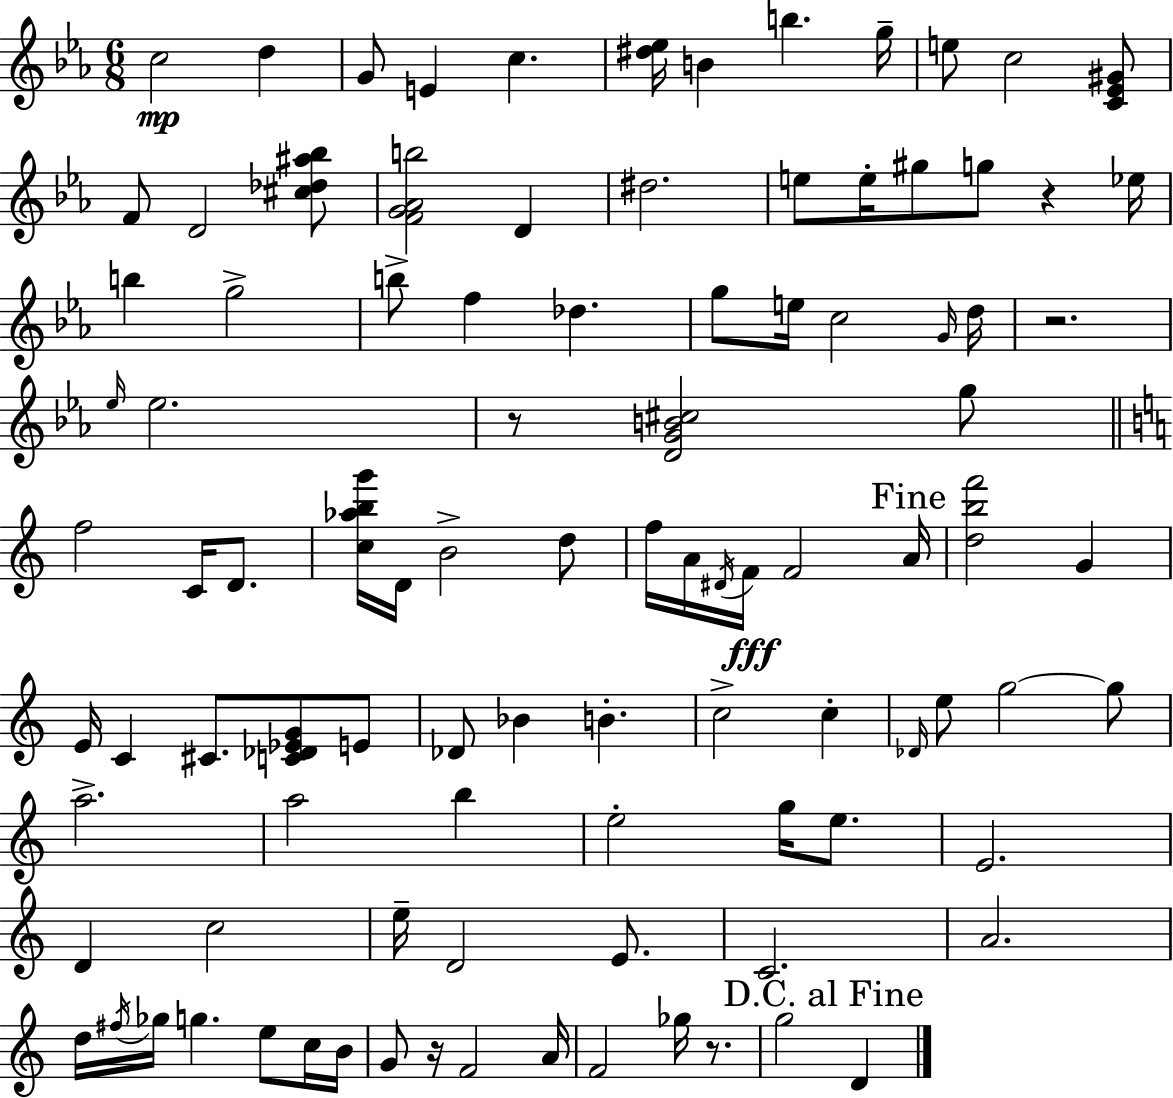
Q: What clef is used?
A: treble